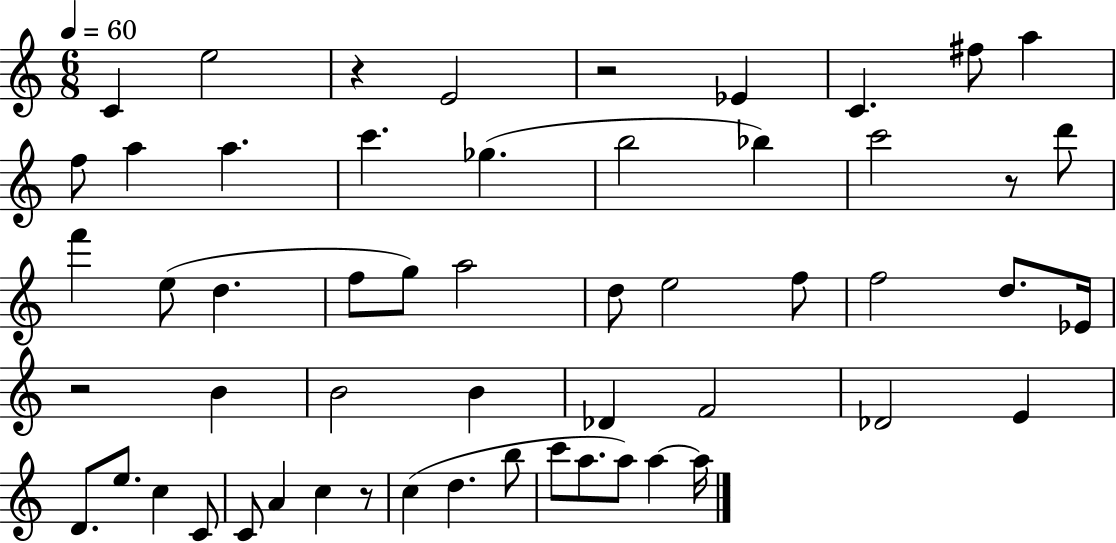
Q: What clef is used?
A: treble